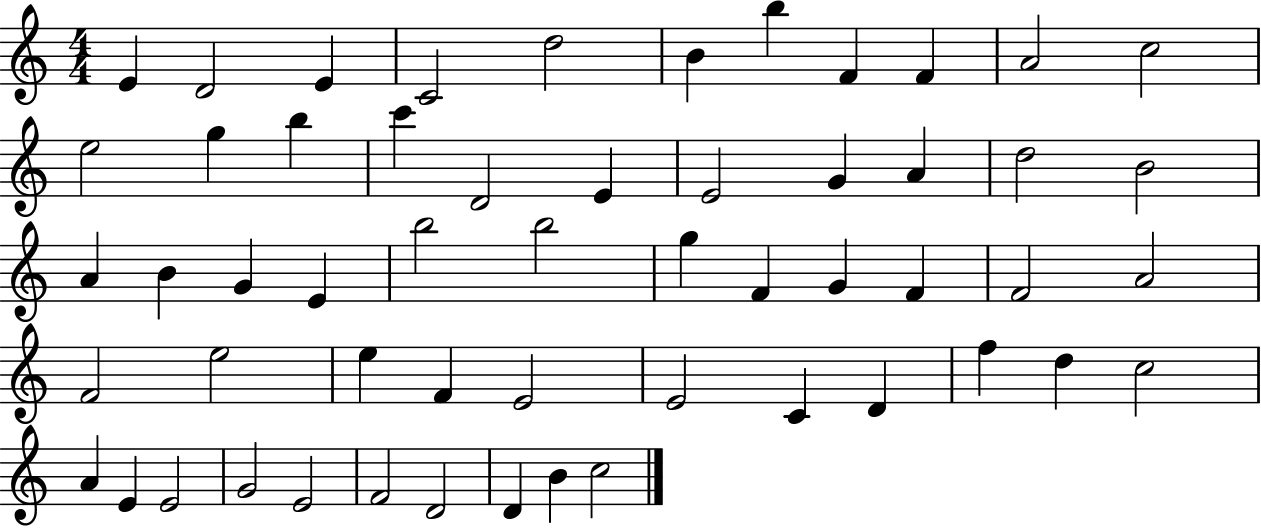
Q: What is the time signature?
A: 4/4